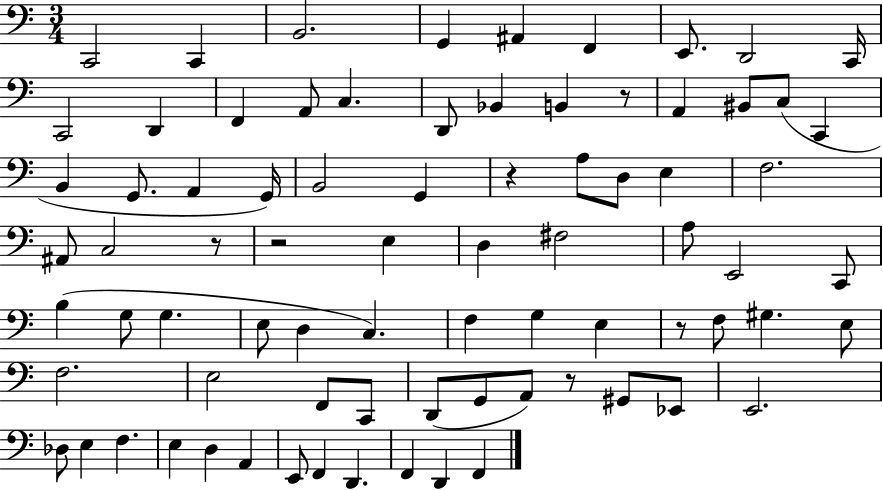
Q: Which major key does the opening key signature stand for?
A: C major